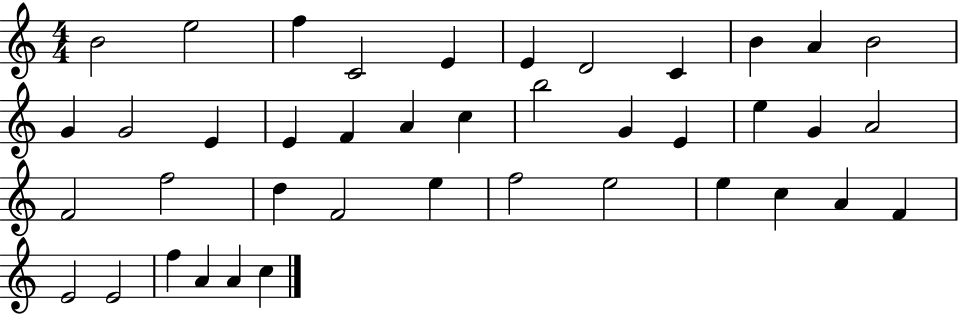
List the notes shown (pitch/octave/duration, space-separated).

B4/h E5/h F5/q C4/h E4/q E4/q D4/h C4/q B4/q A4/q B4/h G4/q G4/h E4/q E4/q F4/q A4/q C5/q B5/h G4/q E4/q E5/q G4/q A4/h F4/h F5/h D5/q F4/h E5/q F5/h E5/h E5/q C5/q A4/q F4/q E4/h E4/h F5/q A4/q A4/q C5/q